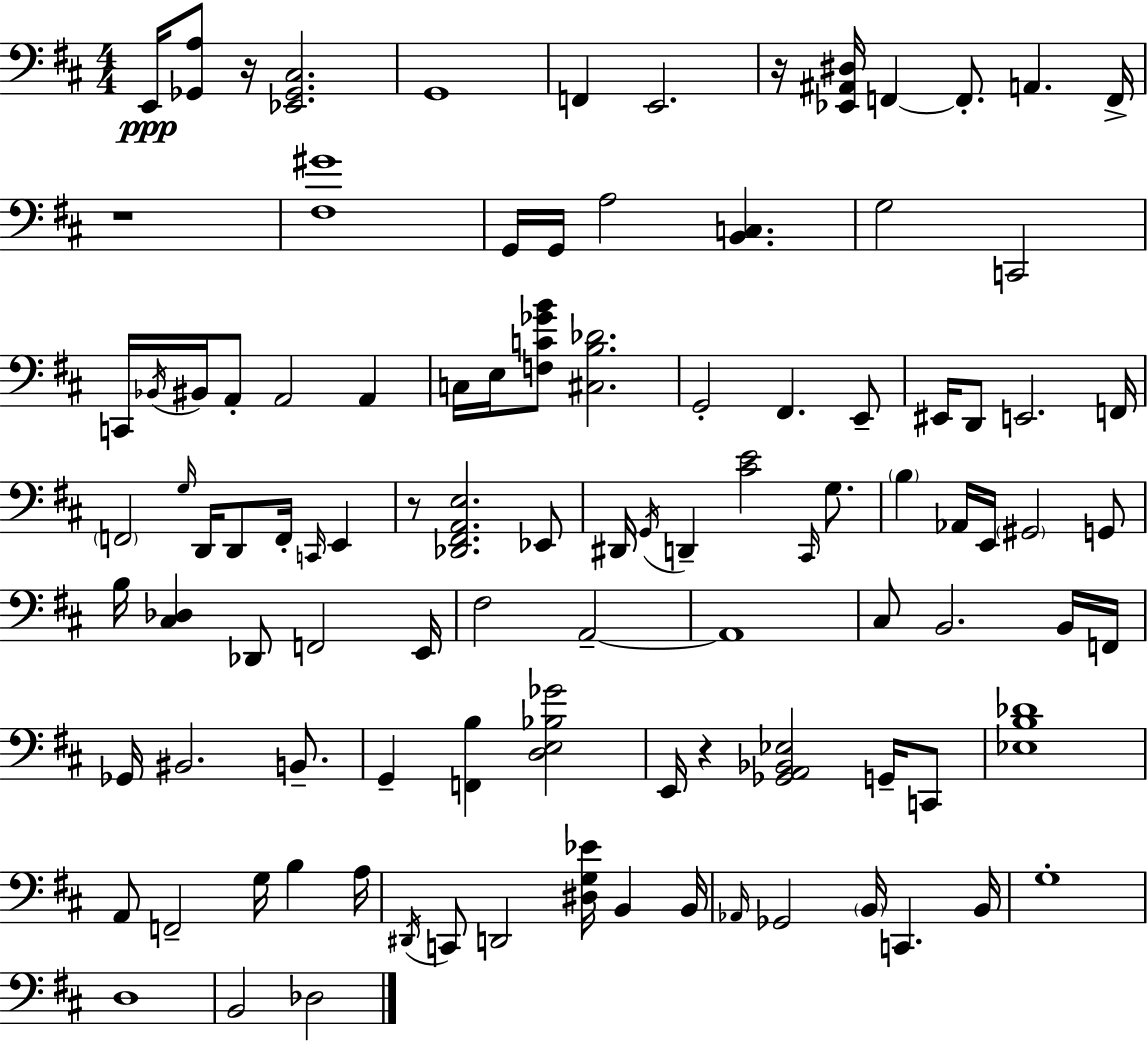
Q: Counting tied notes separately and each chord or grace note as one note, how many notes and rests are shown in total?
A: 103